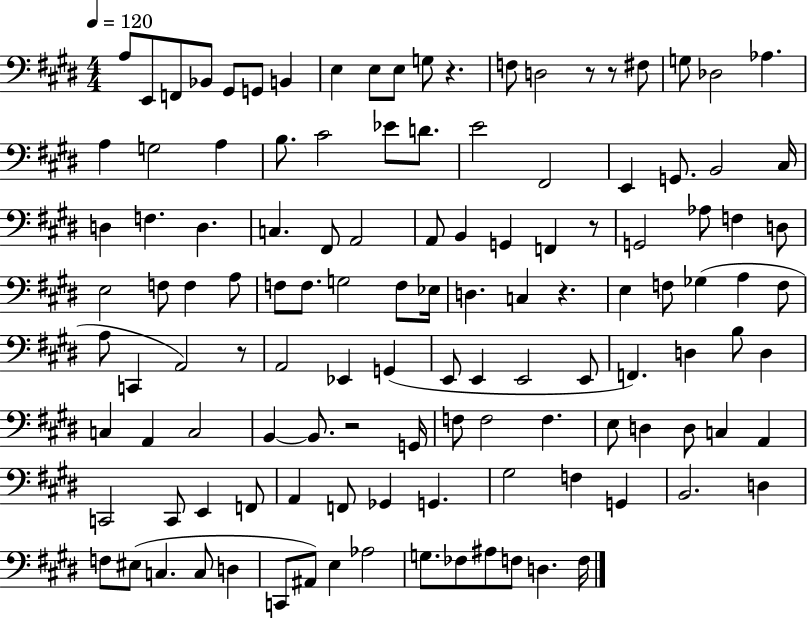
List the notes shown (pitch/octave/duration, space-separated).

A3/e E2/e F2/e Bb2/e G#2/e G2/e B2/q E3/q E3/e E3/e G3/e R/q. F3/e D3/h R/e R/e F#3/e G3/e Db3/h Ab3/q. A3/q G3/h A3/q B3/e. C#4/h Eb4/e D4/e. E4/h F#2/h E2/q G2/e. B2/h C#3/s D3/q F3/q. D3/q. C3/q. F#2/e A2/h A2/e B2/q G2/q F2/q R/e G2/h Ab3/e F3/q D3/e E3/h F3/e F3/q A3/e F3/e F3/e. G3/h F3/e Eb3/s D3/q. C3/q R/q. E3/q F3/e Gb3/q A3/q F3/e A3/e C2/q A2/h R/e A2/h Eb2/q G2/q E2/e E2/q E2/h E2/e F2/q. D3/q B3/e D3/q C3/q A2/q C3/h B2/q B2/e. R/h G2/s F3/e F3/h F3/q. E3/e D3/q D3/e C3/q A2/q C2/h C2/e E2/q F2/e A2/q F2/e Gb2/q G2/q. G#3/h F3/q G2/q B2/h. D3/q F3/e E#3/e C3/q. C3/e D3/q C2/e A#2/e E3/q Ab3/h G3/e. Fb3/e A#3/e F3/e D3/q. F3/s